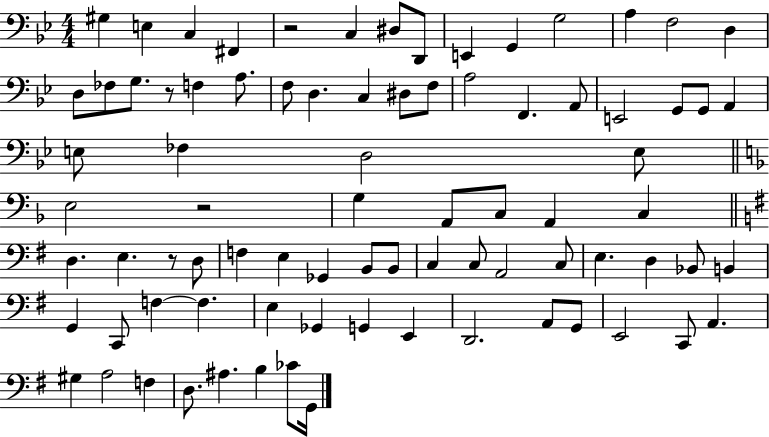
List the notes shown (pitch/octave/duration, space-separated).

G#3/q E3/q C3/q F#2/q R/h C3/q D#3/e D2/e E2/q G2/q G3/h A3/q F3/h D3/q D3/e Fb3/e G3/e. R/e F3/q A3/e. F3/e D3/q. C3/q D#3/e F3/e A3/h F2/q. A2/e E2/h G2/e G2/e A2/q E3/e Fb3/q D3/h E3/e E3/h R/h G3/q A2/e C3/e A2/q C3/q D3/q. E3/q. R/e D3/e F3/q E3/q Gb2/q B2/e B2/e C3/q C3/e A2/h C3/e E3/q. D3/q Bb2/e B2/q G2/q C2/e F3/q F3/q. E3/q Gb2/q G2/q E2/q D2/h. A2/e G2/e E2/h C2/e A2/q. G#3/q A3/h F3/q D3/e. A#3/q. B3/q Cb4/e G2/s